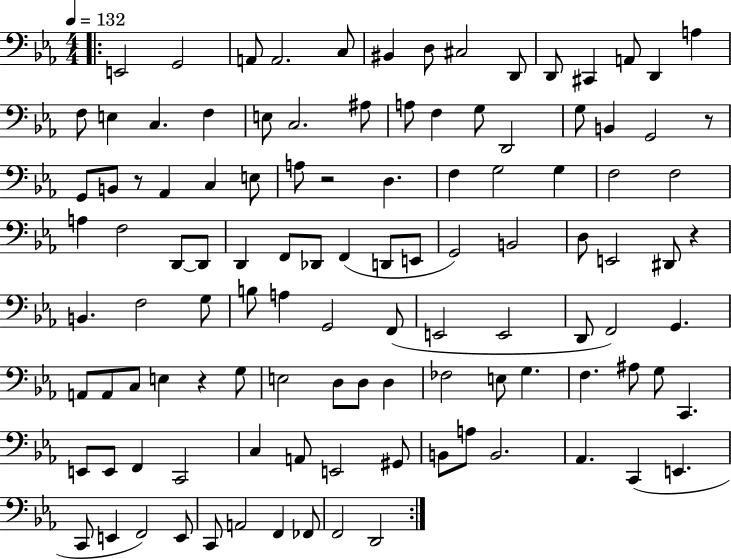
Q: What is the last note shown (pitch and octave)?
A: D2